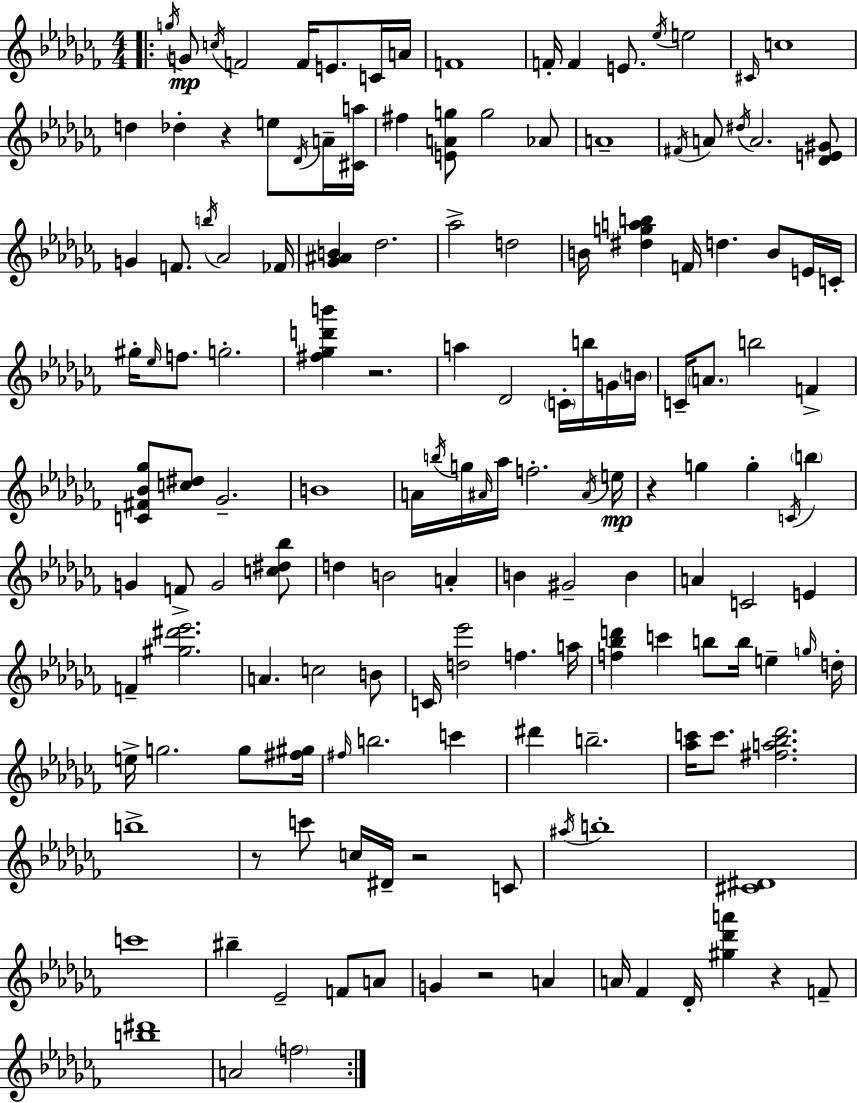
{
  \clef treble
  \numericTimeSignature
  \time 4/4
  \key aes \minor
  \repeat volta 2 { \bar ".|:" \acciaccatura { g''16 }\mp g'8 \acciaccatura { c''16 } f'2 f'16 e'8. c'16 a'16 | f'1 | f'16-. f'4 e'8. \acciaccatura { ees''16 } e''2 | \grace { cis'16 } c''1 | \break d''4 des''4-. r4 e''8 \acciaccatura { des'16 } a'16-- <cis' a''>16 | fis''4 <e' a' g''>8 g''2 aes'8 | a'1-- | \acciaccatura { fis'16 } a'8 \acciaccatura { dis''16 } a'2. <des' e' gis'>8 | \break g'4 f'8. \acciaccatura { b''16 } aes'2 fes'16 | <ges' ais' b'>4 des''2. | aes''2-> d''2 | b'16 <dis'' g'' a'' b''>4 f'16 d''4. b'8 e'16 c'16-. | \break gis''16-. \grace { ees''16 } f''8. g''2.-. | <fis'' ges'' d''' b'''>4 r2. | a''4 des'2 \parenthesize c'16-. b''16 g'16 \parenthesize b'16 | c'16-- \parenthesize a'8. b''2 f'4-> | \break <c' fis' bes' ges''>8 <c'' dis''>8 ges'2.-- | b'1 | a'16 \acciaccatura { b''16 } g''16 \grace { ais'16 } aes''16 f''2.-. \acciaccatura { ais'16 }\mp e''16 | r4 g''4 g''4-. \acciaccatura { c'16 } \parenthesize b''4 | \break g'4 f'8-> g'2 <c'' dis'' bes''>8 | d''4 b'2 a'4-. | b'4 gis'2-- b'4 | a'4 c'2 e'4 | \break f'4-- <gis'' dis''' ees'''>2. | a'4. c''2 b'8 | c'16 <d'' ees'''>2 f''4. a''16 | <f'' bes'' d'''>4 c'''4 b''8 b''16 e''4-- \grace { g''16 } d''16-. | \break e''16-> g''2. g''8 <fis'' gis''>16 | \grace { fis''16 } b''2. c'''4 | dis'''4 b''2.-- | <aes'' c'''>16 c'''8. <fis'' a'' bes'' des'''>2. | \break b''1-> | r8 c'''8 c''16 dis'16-- r2 c'8 | \acciaccatura { ais''16 } b''1-. | <cis' dis'>1 | \break c'''1 | bis''4-- ees'2-- f'8 a'8 | g'4 r2 a'4 | a'16 fes'4 des'16-. <gis'' des''' a'''>4 r4 f'8-- | \break <b'' dis'''>1 | a'2 \parenthesize f''2 | }
}